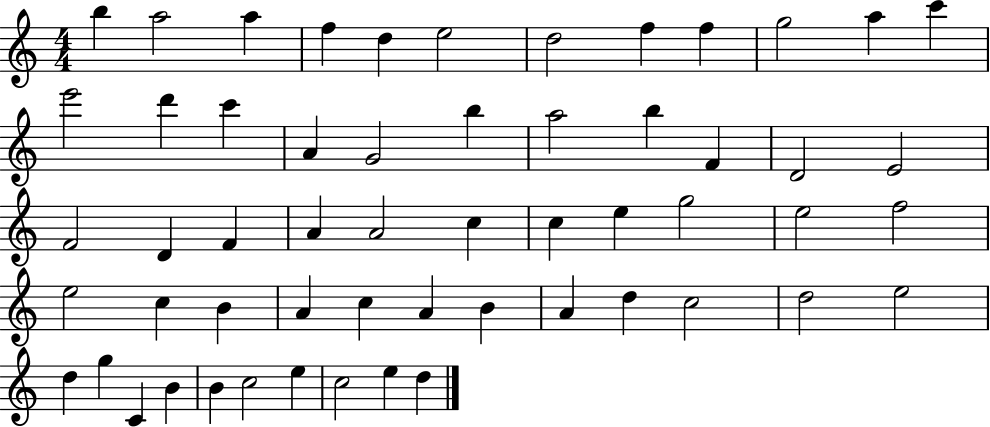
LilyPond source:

{
  \clef treble
  \numericTimeSignature
  \time 4/4
  \key c \major
  b''4 a''2 a''4 | f''4 d''4 e''2 | d''2 f''4 f''4 | g''2 a''4 c'''4 | \break e'''2 d'''4 c'''4 | a'4 g'2 b''4 | a''2 b''4 f'4 | d'2 e'2 | \break f'2 d'4 f'4 | a'4 a'2 c''4 | c''4 e''4 g''2 | e''2 f''2 | \break e''2 c''4 b'4 | a'4 c''4 a'4 b'4 | a'4 d''4 c''2 | d''2 e''2 | \break d''4 g''4 c'4 b'4 | b'4 c''2 e''4 | c''2 e''4 d''4 | \bar "|."
}